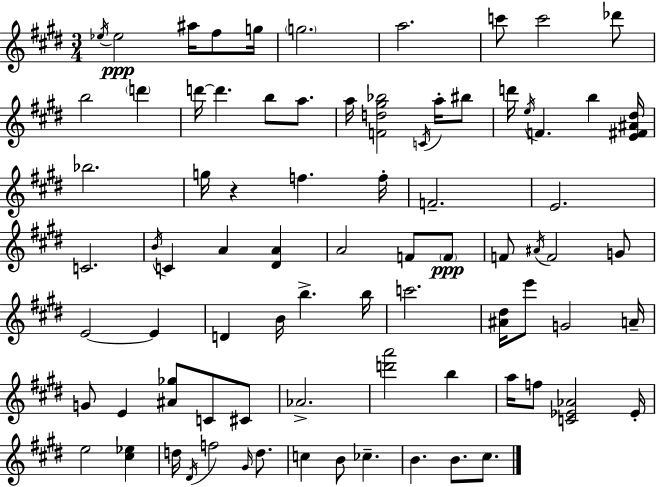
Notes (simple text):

{Eb5/s} Eb5/h A#5/s F#5/e G5/s G5/h. A5/h. C6/e C6/h Db6/e B5/h D6/q D6/s D6/q. B5/e A5/e. A5/s [F4,D5,G#5,Bb5]/h {C4/s} A5/s B#5/e D6/s {E5/s} F4/q. B5/q [E4,F#4,A#4,D#5]/s Bb5/h. G5/s R/q F5/q. F5/s F4/h. E4/h. C4/h. {B4/s} C4/q A4/q [D#4,A4]/q A4/h F4/e F4/e F4/e {A#4/s} F4/h G4/e E4/h E4/q D4/q B4/s B5/q. B5/s C6/h. [A#4,D#5]/s E6/e G4/h A4/s G4/e E4/q [A#4,Gb5]/e C4/e C#4/e Ab4/h. [D6,A6]/h B5/q A5/s F5/e [C4,Eb4,Ab4]/h Eb4/s E5/h [C#5,Eb5]/q D5/s {D#4/s} F5/h {G#4/s} D5/e. C5/q B4/e Cb5/q. B4/q. B4/e. C#5/e.